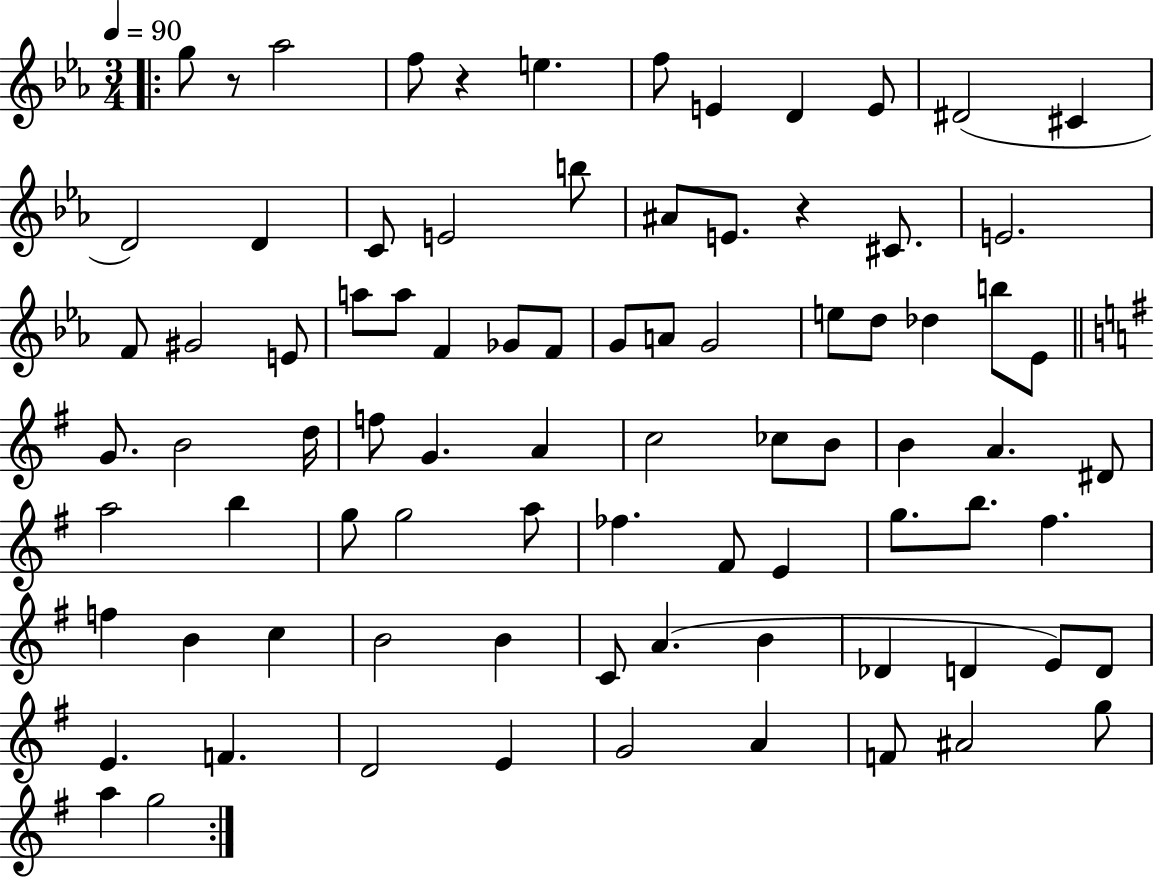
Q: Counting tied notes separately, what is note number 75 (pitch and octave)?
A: G4